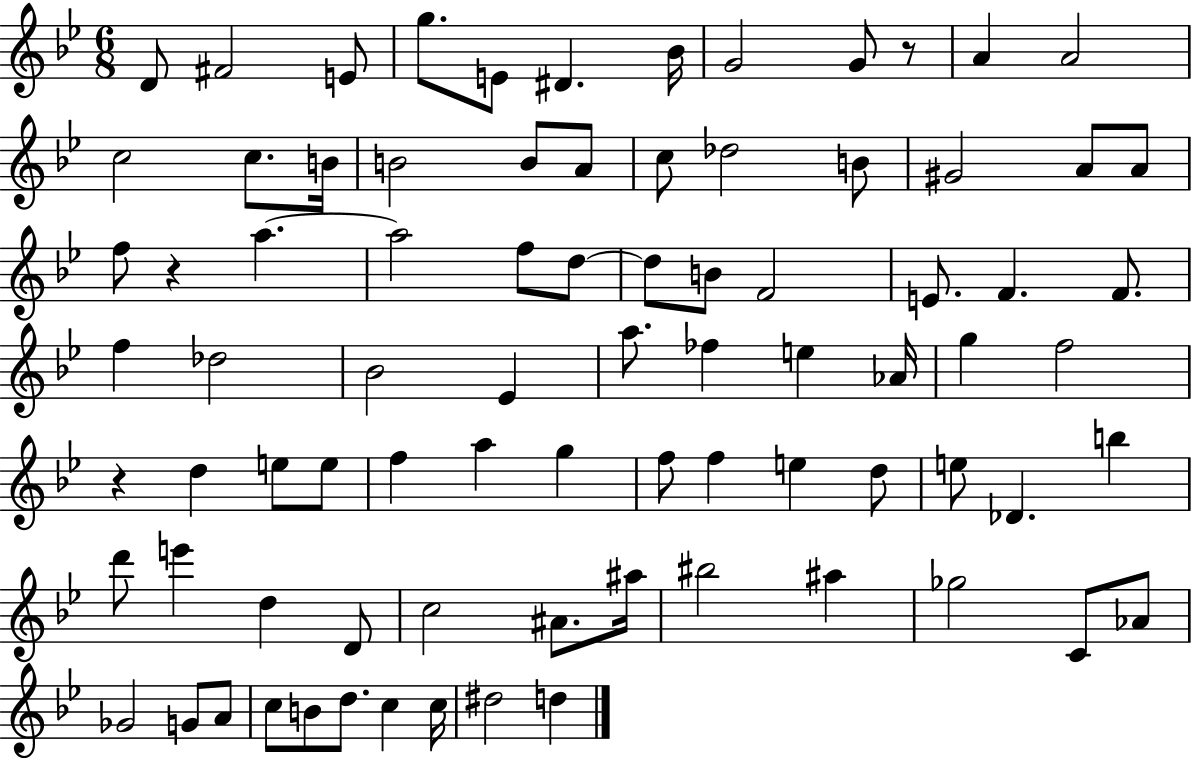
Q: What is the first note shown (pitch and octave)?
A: D4